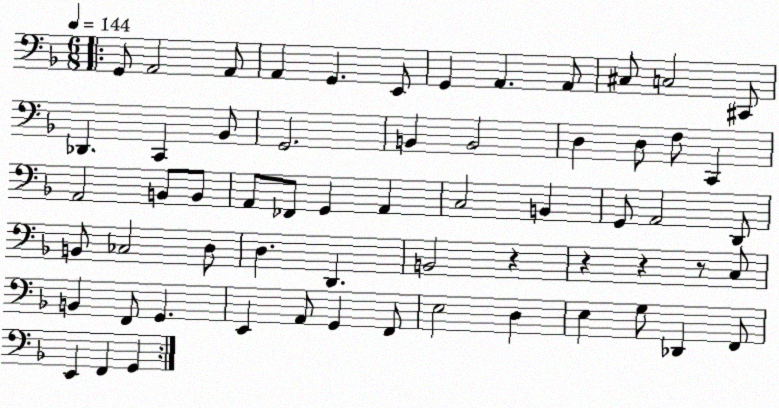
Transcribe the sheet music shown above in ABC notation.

X:1
T:
M:6/8
L:1/8
Q:1/4=144
K:F clef=bass
|: G,, A,,4 A,, | A,,2 G,,3 E,, | G,,2 A,,3 A,, | ^C, =C,4 ^C,, |
_D,,3 C,,2 B,, | G,,6 | =B,,2 =B,,4 | D,2 D, F, C,,2 |
A,,4 =B,, =B,, | A,, _F,, G,,2 A,,2 | C,4 =B,,2 | G,, A,,4 D,, |
=B,, _C,4 D, | D,3 D,,3 | =B,,4 z2 | z2 z2 z C, |
=B,,2 F,, G,,3 | E,,2 A,, G,,2 F,, | E,4 D,2 | E,2 G, _D,,2 F,, |
E,,2 F,,2 G,,2 :|